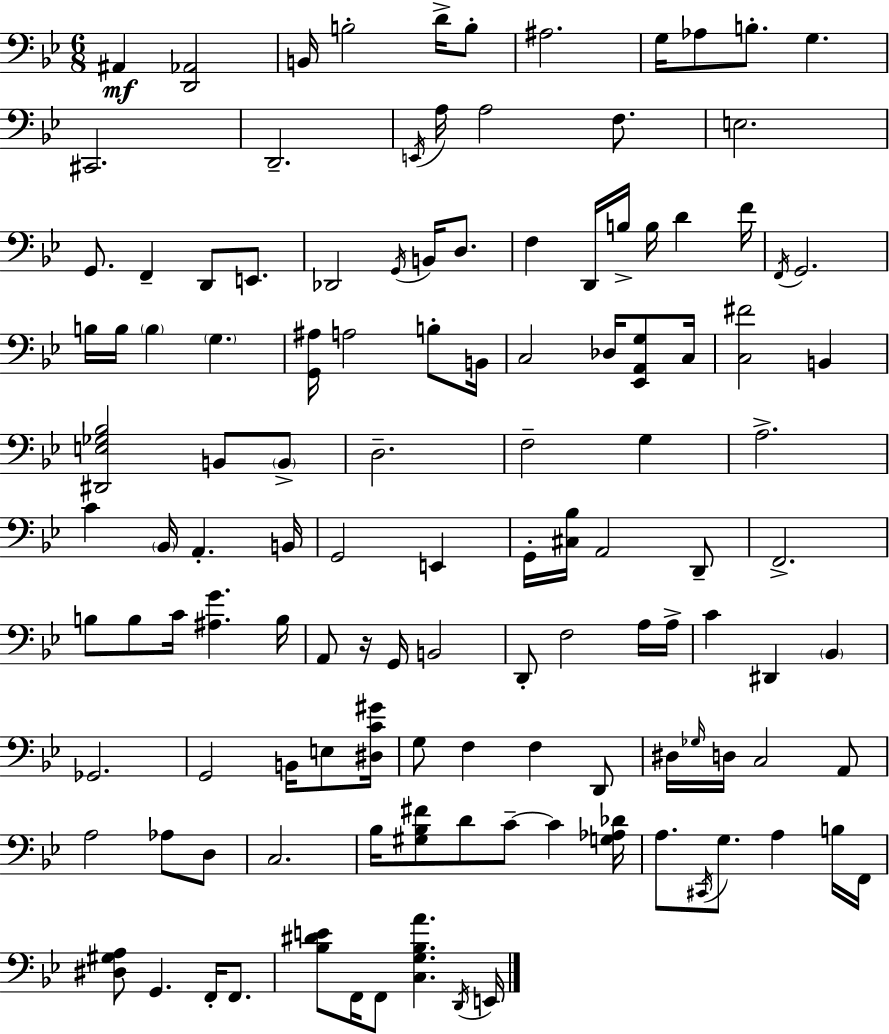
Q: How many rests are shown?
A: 1